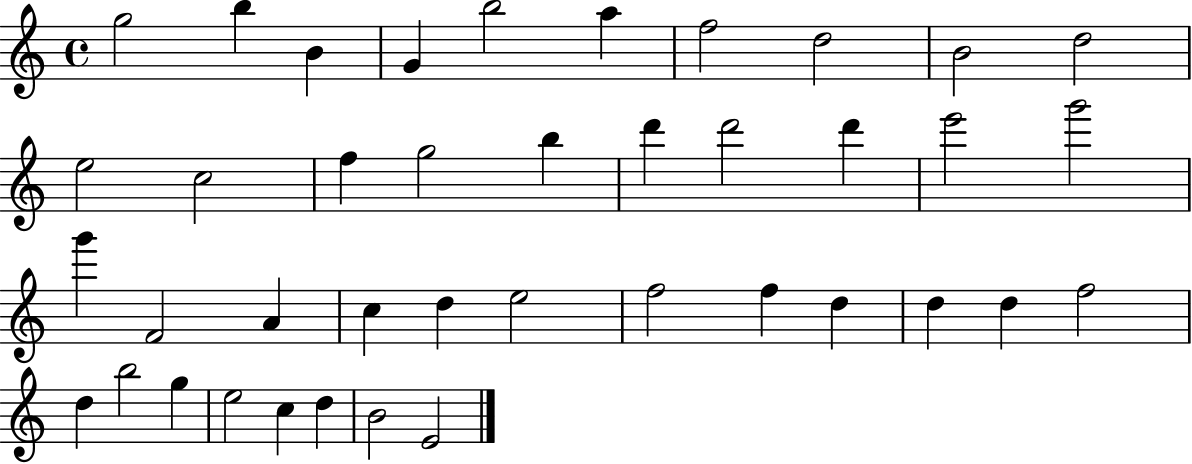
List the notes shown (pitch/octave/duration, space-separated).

G5/h B5/q B4/q G4/q B5/h A5/q F5/h D5/h B4/h D5/h E5/h C5/h F5/q G5/h B5/q D6/q D6/h D6/q E6/h G6/h G6/q F4/h A4/q C5/q D5/q E5/h F5/h F5/q D5/q D5/q D5/q F5/h D5/q B5/h G5/q E5/h C5/q D5/q B4/h E4/h